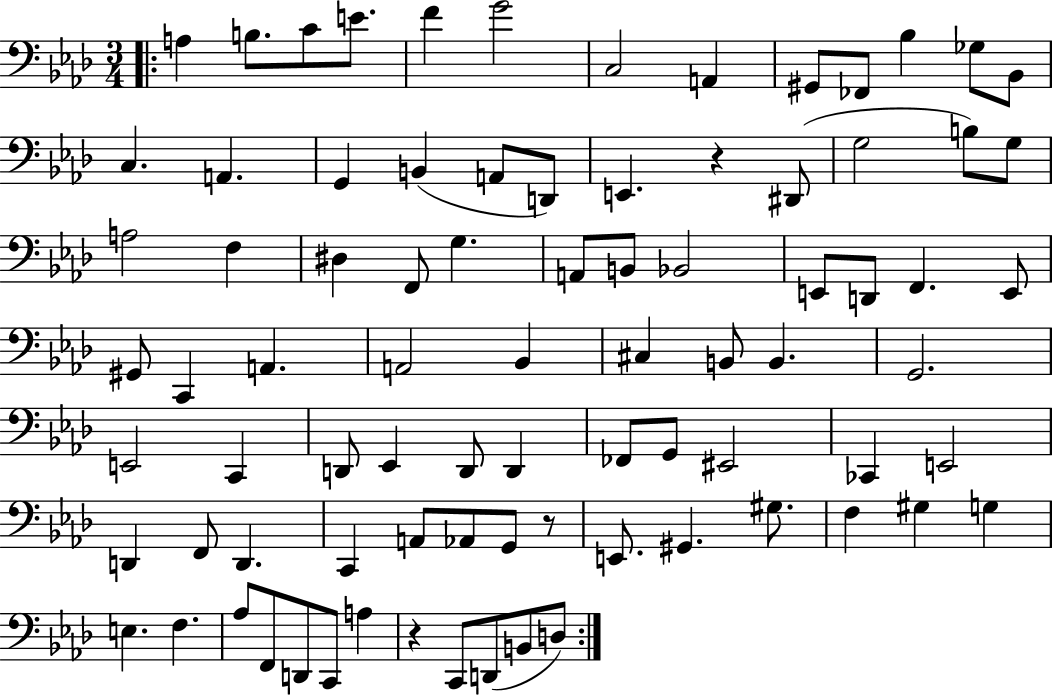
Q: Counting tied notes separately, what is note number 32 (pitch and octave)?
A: Bb2